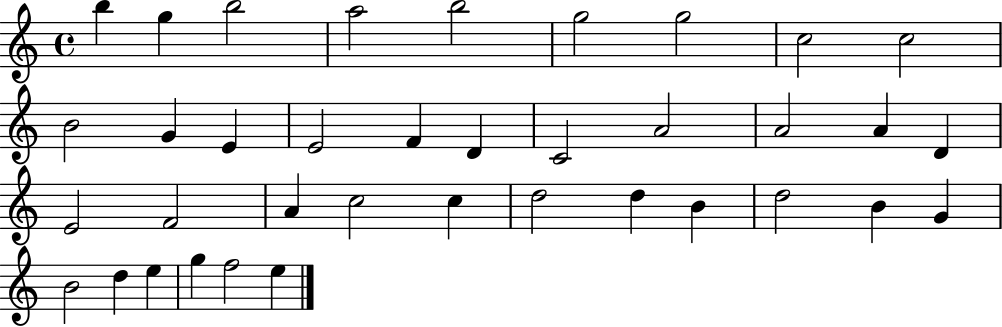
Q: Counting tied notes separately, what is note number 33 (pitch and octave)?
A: D5